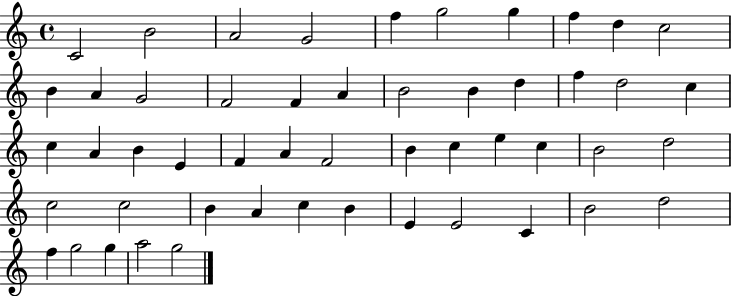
X:1
T:
M:C
L:1/8
K:C
C4 B4 | A4 G4 | f2 g4 g2 | f2 d2 c4 |
B2 A2 G4 | F4 F2 A2 | B4 B2 d2 | f2 d4 c2 |
c2 A2 B2 E2 | F2 A2 F4 | B2 c2 e2 c2 | B4 d4 |
c4 c4 | B2 A2 c2 B2 | E2 E4 C2 | B4 d4 |
f2 g4 g2 | a4 g4 |]